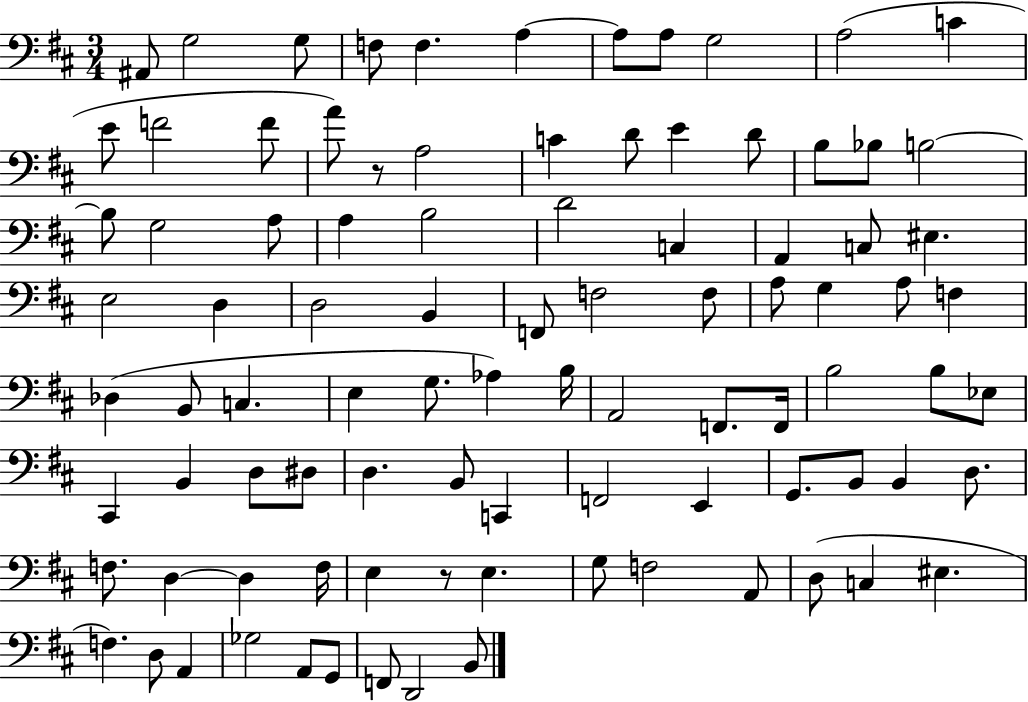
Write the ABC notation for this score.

X:1
T:
M:3/4
L:1/8
K:D clef=bass
^A,, G,4 G, | =F, =F,3 A,2- | A, A, G,4 | (A,4 =C2 |
E =F4 =F | A) z A,4 | =C2 D E2 D | B, _B, =B,4- |
B, G,4 A, | A,2 B,4 | D4 =C,2 | A,,2 =C, ^E,3 |
E,4 D,2 | D,4 B,,2 | =F,, =F,4 =F, | A, G,2 A, =F,2 |
(_D,2 B,, =C,3 | E,2 G,3/2 _A,2) B,/2 | A,,4 =F,,3/2 =F,,/2 | B,4 B, _E, |
C,,2 B,,2 D, ^D, | D,3 B,, =C,,2 | =F,,4 E,,2 | G,,3/2 B,, B,,2 D,3/2 |
=F,3/2 D,2- D,2 =F,/2 | E,2 z E,3 | G, =F,4 A,, | (D, =C,2 ^E,3 |
=F,3) D, A,,2 | _G,4 A,, =G,, | =F,, D,,4 B,, |]